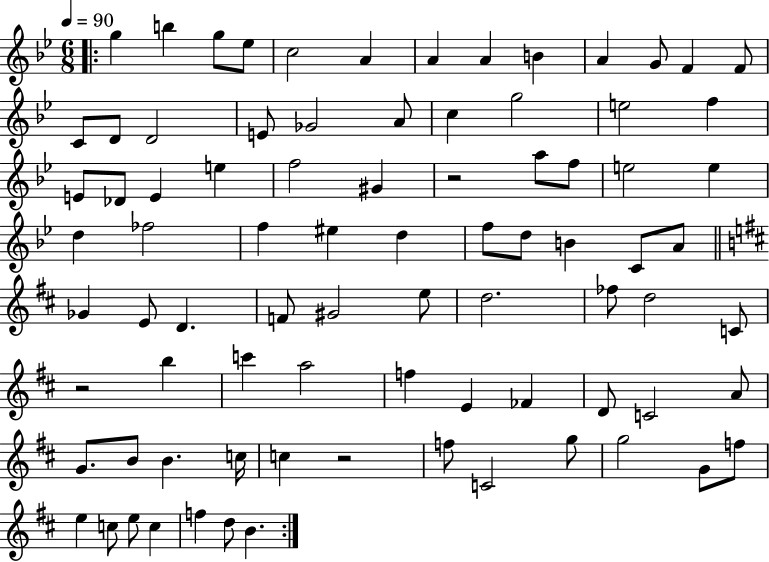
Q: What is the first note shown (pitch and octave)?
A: G5